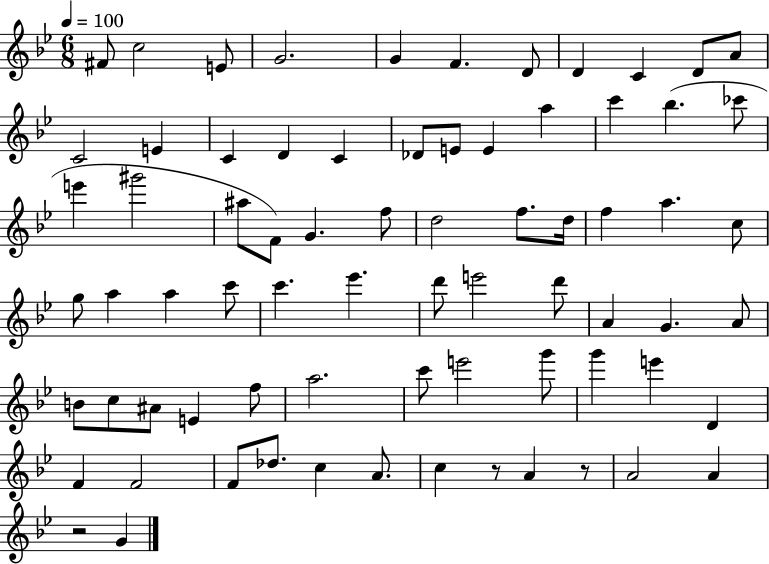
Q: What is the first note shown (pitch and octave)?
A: F#4